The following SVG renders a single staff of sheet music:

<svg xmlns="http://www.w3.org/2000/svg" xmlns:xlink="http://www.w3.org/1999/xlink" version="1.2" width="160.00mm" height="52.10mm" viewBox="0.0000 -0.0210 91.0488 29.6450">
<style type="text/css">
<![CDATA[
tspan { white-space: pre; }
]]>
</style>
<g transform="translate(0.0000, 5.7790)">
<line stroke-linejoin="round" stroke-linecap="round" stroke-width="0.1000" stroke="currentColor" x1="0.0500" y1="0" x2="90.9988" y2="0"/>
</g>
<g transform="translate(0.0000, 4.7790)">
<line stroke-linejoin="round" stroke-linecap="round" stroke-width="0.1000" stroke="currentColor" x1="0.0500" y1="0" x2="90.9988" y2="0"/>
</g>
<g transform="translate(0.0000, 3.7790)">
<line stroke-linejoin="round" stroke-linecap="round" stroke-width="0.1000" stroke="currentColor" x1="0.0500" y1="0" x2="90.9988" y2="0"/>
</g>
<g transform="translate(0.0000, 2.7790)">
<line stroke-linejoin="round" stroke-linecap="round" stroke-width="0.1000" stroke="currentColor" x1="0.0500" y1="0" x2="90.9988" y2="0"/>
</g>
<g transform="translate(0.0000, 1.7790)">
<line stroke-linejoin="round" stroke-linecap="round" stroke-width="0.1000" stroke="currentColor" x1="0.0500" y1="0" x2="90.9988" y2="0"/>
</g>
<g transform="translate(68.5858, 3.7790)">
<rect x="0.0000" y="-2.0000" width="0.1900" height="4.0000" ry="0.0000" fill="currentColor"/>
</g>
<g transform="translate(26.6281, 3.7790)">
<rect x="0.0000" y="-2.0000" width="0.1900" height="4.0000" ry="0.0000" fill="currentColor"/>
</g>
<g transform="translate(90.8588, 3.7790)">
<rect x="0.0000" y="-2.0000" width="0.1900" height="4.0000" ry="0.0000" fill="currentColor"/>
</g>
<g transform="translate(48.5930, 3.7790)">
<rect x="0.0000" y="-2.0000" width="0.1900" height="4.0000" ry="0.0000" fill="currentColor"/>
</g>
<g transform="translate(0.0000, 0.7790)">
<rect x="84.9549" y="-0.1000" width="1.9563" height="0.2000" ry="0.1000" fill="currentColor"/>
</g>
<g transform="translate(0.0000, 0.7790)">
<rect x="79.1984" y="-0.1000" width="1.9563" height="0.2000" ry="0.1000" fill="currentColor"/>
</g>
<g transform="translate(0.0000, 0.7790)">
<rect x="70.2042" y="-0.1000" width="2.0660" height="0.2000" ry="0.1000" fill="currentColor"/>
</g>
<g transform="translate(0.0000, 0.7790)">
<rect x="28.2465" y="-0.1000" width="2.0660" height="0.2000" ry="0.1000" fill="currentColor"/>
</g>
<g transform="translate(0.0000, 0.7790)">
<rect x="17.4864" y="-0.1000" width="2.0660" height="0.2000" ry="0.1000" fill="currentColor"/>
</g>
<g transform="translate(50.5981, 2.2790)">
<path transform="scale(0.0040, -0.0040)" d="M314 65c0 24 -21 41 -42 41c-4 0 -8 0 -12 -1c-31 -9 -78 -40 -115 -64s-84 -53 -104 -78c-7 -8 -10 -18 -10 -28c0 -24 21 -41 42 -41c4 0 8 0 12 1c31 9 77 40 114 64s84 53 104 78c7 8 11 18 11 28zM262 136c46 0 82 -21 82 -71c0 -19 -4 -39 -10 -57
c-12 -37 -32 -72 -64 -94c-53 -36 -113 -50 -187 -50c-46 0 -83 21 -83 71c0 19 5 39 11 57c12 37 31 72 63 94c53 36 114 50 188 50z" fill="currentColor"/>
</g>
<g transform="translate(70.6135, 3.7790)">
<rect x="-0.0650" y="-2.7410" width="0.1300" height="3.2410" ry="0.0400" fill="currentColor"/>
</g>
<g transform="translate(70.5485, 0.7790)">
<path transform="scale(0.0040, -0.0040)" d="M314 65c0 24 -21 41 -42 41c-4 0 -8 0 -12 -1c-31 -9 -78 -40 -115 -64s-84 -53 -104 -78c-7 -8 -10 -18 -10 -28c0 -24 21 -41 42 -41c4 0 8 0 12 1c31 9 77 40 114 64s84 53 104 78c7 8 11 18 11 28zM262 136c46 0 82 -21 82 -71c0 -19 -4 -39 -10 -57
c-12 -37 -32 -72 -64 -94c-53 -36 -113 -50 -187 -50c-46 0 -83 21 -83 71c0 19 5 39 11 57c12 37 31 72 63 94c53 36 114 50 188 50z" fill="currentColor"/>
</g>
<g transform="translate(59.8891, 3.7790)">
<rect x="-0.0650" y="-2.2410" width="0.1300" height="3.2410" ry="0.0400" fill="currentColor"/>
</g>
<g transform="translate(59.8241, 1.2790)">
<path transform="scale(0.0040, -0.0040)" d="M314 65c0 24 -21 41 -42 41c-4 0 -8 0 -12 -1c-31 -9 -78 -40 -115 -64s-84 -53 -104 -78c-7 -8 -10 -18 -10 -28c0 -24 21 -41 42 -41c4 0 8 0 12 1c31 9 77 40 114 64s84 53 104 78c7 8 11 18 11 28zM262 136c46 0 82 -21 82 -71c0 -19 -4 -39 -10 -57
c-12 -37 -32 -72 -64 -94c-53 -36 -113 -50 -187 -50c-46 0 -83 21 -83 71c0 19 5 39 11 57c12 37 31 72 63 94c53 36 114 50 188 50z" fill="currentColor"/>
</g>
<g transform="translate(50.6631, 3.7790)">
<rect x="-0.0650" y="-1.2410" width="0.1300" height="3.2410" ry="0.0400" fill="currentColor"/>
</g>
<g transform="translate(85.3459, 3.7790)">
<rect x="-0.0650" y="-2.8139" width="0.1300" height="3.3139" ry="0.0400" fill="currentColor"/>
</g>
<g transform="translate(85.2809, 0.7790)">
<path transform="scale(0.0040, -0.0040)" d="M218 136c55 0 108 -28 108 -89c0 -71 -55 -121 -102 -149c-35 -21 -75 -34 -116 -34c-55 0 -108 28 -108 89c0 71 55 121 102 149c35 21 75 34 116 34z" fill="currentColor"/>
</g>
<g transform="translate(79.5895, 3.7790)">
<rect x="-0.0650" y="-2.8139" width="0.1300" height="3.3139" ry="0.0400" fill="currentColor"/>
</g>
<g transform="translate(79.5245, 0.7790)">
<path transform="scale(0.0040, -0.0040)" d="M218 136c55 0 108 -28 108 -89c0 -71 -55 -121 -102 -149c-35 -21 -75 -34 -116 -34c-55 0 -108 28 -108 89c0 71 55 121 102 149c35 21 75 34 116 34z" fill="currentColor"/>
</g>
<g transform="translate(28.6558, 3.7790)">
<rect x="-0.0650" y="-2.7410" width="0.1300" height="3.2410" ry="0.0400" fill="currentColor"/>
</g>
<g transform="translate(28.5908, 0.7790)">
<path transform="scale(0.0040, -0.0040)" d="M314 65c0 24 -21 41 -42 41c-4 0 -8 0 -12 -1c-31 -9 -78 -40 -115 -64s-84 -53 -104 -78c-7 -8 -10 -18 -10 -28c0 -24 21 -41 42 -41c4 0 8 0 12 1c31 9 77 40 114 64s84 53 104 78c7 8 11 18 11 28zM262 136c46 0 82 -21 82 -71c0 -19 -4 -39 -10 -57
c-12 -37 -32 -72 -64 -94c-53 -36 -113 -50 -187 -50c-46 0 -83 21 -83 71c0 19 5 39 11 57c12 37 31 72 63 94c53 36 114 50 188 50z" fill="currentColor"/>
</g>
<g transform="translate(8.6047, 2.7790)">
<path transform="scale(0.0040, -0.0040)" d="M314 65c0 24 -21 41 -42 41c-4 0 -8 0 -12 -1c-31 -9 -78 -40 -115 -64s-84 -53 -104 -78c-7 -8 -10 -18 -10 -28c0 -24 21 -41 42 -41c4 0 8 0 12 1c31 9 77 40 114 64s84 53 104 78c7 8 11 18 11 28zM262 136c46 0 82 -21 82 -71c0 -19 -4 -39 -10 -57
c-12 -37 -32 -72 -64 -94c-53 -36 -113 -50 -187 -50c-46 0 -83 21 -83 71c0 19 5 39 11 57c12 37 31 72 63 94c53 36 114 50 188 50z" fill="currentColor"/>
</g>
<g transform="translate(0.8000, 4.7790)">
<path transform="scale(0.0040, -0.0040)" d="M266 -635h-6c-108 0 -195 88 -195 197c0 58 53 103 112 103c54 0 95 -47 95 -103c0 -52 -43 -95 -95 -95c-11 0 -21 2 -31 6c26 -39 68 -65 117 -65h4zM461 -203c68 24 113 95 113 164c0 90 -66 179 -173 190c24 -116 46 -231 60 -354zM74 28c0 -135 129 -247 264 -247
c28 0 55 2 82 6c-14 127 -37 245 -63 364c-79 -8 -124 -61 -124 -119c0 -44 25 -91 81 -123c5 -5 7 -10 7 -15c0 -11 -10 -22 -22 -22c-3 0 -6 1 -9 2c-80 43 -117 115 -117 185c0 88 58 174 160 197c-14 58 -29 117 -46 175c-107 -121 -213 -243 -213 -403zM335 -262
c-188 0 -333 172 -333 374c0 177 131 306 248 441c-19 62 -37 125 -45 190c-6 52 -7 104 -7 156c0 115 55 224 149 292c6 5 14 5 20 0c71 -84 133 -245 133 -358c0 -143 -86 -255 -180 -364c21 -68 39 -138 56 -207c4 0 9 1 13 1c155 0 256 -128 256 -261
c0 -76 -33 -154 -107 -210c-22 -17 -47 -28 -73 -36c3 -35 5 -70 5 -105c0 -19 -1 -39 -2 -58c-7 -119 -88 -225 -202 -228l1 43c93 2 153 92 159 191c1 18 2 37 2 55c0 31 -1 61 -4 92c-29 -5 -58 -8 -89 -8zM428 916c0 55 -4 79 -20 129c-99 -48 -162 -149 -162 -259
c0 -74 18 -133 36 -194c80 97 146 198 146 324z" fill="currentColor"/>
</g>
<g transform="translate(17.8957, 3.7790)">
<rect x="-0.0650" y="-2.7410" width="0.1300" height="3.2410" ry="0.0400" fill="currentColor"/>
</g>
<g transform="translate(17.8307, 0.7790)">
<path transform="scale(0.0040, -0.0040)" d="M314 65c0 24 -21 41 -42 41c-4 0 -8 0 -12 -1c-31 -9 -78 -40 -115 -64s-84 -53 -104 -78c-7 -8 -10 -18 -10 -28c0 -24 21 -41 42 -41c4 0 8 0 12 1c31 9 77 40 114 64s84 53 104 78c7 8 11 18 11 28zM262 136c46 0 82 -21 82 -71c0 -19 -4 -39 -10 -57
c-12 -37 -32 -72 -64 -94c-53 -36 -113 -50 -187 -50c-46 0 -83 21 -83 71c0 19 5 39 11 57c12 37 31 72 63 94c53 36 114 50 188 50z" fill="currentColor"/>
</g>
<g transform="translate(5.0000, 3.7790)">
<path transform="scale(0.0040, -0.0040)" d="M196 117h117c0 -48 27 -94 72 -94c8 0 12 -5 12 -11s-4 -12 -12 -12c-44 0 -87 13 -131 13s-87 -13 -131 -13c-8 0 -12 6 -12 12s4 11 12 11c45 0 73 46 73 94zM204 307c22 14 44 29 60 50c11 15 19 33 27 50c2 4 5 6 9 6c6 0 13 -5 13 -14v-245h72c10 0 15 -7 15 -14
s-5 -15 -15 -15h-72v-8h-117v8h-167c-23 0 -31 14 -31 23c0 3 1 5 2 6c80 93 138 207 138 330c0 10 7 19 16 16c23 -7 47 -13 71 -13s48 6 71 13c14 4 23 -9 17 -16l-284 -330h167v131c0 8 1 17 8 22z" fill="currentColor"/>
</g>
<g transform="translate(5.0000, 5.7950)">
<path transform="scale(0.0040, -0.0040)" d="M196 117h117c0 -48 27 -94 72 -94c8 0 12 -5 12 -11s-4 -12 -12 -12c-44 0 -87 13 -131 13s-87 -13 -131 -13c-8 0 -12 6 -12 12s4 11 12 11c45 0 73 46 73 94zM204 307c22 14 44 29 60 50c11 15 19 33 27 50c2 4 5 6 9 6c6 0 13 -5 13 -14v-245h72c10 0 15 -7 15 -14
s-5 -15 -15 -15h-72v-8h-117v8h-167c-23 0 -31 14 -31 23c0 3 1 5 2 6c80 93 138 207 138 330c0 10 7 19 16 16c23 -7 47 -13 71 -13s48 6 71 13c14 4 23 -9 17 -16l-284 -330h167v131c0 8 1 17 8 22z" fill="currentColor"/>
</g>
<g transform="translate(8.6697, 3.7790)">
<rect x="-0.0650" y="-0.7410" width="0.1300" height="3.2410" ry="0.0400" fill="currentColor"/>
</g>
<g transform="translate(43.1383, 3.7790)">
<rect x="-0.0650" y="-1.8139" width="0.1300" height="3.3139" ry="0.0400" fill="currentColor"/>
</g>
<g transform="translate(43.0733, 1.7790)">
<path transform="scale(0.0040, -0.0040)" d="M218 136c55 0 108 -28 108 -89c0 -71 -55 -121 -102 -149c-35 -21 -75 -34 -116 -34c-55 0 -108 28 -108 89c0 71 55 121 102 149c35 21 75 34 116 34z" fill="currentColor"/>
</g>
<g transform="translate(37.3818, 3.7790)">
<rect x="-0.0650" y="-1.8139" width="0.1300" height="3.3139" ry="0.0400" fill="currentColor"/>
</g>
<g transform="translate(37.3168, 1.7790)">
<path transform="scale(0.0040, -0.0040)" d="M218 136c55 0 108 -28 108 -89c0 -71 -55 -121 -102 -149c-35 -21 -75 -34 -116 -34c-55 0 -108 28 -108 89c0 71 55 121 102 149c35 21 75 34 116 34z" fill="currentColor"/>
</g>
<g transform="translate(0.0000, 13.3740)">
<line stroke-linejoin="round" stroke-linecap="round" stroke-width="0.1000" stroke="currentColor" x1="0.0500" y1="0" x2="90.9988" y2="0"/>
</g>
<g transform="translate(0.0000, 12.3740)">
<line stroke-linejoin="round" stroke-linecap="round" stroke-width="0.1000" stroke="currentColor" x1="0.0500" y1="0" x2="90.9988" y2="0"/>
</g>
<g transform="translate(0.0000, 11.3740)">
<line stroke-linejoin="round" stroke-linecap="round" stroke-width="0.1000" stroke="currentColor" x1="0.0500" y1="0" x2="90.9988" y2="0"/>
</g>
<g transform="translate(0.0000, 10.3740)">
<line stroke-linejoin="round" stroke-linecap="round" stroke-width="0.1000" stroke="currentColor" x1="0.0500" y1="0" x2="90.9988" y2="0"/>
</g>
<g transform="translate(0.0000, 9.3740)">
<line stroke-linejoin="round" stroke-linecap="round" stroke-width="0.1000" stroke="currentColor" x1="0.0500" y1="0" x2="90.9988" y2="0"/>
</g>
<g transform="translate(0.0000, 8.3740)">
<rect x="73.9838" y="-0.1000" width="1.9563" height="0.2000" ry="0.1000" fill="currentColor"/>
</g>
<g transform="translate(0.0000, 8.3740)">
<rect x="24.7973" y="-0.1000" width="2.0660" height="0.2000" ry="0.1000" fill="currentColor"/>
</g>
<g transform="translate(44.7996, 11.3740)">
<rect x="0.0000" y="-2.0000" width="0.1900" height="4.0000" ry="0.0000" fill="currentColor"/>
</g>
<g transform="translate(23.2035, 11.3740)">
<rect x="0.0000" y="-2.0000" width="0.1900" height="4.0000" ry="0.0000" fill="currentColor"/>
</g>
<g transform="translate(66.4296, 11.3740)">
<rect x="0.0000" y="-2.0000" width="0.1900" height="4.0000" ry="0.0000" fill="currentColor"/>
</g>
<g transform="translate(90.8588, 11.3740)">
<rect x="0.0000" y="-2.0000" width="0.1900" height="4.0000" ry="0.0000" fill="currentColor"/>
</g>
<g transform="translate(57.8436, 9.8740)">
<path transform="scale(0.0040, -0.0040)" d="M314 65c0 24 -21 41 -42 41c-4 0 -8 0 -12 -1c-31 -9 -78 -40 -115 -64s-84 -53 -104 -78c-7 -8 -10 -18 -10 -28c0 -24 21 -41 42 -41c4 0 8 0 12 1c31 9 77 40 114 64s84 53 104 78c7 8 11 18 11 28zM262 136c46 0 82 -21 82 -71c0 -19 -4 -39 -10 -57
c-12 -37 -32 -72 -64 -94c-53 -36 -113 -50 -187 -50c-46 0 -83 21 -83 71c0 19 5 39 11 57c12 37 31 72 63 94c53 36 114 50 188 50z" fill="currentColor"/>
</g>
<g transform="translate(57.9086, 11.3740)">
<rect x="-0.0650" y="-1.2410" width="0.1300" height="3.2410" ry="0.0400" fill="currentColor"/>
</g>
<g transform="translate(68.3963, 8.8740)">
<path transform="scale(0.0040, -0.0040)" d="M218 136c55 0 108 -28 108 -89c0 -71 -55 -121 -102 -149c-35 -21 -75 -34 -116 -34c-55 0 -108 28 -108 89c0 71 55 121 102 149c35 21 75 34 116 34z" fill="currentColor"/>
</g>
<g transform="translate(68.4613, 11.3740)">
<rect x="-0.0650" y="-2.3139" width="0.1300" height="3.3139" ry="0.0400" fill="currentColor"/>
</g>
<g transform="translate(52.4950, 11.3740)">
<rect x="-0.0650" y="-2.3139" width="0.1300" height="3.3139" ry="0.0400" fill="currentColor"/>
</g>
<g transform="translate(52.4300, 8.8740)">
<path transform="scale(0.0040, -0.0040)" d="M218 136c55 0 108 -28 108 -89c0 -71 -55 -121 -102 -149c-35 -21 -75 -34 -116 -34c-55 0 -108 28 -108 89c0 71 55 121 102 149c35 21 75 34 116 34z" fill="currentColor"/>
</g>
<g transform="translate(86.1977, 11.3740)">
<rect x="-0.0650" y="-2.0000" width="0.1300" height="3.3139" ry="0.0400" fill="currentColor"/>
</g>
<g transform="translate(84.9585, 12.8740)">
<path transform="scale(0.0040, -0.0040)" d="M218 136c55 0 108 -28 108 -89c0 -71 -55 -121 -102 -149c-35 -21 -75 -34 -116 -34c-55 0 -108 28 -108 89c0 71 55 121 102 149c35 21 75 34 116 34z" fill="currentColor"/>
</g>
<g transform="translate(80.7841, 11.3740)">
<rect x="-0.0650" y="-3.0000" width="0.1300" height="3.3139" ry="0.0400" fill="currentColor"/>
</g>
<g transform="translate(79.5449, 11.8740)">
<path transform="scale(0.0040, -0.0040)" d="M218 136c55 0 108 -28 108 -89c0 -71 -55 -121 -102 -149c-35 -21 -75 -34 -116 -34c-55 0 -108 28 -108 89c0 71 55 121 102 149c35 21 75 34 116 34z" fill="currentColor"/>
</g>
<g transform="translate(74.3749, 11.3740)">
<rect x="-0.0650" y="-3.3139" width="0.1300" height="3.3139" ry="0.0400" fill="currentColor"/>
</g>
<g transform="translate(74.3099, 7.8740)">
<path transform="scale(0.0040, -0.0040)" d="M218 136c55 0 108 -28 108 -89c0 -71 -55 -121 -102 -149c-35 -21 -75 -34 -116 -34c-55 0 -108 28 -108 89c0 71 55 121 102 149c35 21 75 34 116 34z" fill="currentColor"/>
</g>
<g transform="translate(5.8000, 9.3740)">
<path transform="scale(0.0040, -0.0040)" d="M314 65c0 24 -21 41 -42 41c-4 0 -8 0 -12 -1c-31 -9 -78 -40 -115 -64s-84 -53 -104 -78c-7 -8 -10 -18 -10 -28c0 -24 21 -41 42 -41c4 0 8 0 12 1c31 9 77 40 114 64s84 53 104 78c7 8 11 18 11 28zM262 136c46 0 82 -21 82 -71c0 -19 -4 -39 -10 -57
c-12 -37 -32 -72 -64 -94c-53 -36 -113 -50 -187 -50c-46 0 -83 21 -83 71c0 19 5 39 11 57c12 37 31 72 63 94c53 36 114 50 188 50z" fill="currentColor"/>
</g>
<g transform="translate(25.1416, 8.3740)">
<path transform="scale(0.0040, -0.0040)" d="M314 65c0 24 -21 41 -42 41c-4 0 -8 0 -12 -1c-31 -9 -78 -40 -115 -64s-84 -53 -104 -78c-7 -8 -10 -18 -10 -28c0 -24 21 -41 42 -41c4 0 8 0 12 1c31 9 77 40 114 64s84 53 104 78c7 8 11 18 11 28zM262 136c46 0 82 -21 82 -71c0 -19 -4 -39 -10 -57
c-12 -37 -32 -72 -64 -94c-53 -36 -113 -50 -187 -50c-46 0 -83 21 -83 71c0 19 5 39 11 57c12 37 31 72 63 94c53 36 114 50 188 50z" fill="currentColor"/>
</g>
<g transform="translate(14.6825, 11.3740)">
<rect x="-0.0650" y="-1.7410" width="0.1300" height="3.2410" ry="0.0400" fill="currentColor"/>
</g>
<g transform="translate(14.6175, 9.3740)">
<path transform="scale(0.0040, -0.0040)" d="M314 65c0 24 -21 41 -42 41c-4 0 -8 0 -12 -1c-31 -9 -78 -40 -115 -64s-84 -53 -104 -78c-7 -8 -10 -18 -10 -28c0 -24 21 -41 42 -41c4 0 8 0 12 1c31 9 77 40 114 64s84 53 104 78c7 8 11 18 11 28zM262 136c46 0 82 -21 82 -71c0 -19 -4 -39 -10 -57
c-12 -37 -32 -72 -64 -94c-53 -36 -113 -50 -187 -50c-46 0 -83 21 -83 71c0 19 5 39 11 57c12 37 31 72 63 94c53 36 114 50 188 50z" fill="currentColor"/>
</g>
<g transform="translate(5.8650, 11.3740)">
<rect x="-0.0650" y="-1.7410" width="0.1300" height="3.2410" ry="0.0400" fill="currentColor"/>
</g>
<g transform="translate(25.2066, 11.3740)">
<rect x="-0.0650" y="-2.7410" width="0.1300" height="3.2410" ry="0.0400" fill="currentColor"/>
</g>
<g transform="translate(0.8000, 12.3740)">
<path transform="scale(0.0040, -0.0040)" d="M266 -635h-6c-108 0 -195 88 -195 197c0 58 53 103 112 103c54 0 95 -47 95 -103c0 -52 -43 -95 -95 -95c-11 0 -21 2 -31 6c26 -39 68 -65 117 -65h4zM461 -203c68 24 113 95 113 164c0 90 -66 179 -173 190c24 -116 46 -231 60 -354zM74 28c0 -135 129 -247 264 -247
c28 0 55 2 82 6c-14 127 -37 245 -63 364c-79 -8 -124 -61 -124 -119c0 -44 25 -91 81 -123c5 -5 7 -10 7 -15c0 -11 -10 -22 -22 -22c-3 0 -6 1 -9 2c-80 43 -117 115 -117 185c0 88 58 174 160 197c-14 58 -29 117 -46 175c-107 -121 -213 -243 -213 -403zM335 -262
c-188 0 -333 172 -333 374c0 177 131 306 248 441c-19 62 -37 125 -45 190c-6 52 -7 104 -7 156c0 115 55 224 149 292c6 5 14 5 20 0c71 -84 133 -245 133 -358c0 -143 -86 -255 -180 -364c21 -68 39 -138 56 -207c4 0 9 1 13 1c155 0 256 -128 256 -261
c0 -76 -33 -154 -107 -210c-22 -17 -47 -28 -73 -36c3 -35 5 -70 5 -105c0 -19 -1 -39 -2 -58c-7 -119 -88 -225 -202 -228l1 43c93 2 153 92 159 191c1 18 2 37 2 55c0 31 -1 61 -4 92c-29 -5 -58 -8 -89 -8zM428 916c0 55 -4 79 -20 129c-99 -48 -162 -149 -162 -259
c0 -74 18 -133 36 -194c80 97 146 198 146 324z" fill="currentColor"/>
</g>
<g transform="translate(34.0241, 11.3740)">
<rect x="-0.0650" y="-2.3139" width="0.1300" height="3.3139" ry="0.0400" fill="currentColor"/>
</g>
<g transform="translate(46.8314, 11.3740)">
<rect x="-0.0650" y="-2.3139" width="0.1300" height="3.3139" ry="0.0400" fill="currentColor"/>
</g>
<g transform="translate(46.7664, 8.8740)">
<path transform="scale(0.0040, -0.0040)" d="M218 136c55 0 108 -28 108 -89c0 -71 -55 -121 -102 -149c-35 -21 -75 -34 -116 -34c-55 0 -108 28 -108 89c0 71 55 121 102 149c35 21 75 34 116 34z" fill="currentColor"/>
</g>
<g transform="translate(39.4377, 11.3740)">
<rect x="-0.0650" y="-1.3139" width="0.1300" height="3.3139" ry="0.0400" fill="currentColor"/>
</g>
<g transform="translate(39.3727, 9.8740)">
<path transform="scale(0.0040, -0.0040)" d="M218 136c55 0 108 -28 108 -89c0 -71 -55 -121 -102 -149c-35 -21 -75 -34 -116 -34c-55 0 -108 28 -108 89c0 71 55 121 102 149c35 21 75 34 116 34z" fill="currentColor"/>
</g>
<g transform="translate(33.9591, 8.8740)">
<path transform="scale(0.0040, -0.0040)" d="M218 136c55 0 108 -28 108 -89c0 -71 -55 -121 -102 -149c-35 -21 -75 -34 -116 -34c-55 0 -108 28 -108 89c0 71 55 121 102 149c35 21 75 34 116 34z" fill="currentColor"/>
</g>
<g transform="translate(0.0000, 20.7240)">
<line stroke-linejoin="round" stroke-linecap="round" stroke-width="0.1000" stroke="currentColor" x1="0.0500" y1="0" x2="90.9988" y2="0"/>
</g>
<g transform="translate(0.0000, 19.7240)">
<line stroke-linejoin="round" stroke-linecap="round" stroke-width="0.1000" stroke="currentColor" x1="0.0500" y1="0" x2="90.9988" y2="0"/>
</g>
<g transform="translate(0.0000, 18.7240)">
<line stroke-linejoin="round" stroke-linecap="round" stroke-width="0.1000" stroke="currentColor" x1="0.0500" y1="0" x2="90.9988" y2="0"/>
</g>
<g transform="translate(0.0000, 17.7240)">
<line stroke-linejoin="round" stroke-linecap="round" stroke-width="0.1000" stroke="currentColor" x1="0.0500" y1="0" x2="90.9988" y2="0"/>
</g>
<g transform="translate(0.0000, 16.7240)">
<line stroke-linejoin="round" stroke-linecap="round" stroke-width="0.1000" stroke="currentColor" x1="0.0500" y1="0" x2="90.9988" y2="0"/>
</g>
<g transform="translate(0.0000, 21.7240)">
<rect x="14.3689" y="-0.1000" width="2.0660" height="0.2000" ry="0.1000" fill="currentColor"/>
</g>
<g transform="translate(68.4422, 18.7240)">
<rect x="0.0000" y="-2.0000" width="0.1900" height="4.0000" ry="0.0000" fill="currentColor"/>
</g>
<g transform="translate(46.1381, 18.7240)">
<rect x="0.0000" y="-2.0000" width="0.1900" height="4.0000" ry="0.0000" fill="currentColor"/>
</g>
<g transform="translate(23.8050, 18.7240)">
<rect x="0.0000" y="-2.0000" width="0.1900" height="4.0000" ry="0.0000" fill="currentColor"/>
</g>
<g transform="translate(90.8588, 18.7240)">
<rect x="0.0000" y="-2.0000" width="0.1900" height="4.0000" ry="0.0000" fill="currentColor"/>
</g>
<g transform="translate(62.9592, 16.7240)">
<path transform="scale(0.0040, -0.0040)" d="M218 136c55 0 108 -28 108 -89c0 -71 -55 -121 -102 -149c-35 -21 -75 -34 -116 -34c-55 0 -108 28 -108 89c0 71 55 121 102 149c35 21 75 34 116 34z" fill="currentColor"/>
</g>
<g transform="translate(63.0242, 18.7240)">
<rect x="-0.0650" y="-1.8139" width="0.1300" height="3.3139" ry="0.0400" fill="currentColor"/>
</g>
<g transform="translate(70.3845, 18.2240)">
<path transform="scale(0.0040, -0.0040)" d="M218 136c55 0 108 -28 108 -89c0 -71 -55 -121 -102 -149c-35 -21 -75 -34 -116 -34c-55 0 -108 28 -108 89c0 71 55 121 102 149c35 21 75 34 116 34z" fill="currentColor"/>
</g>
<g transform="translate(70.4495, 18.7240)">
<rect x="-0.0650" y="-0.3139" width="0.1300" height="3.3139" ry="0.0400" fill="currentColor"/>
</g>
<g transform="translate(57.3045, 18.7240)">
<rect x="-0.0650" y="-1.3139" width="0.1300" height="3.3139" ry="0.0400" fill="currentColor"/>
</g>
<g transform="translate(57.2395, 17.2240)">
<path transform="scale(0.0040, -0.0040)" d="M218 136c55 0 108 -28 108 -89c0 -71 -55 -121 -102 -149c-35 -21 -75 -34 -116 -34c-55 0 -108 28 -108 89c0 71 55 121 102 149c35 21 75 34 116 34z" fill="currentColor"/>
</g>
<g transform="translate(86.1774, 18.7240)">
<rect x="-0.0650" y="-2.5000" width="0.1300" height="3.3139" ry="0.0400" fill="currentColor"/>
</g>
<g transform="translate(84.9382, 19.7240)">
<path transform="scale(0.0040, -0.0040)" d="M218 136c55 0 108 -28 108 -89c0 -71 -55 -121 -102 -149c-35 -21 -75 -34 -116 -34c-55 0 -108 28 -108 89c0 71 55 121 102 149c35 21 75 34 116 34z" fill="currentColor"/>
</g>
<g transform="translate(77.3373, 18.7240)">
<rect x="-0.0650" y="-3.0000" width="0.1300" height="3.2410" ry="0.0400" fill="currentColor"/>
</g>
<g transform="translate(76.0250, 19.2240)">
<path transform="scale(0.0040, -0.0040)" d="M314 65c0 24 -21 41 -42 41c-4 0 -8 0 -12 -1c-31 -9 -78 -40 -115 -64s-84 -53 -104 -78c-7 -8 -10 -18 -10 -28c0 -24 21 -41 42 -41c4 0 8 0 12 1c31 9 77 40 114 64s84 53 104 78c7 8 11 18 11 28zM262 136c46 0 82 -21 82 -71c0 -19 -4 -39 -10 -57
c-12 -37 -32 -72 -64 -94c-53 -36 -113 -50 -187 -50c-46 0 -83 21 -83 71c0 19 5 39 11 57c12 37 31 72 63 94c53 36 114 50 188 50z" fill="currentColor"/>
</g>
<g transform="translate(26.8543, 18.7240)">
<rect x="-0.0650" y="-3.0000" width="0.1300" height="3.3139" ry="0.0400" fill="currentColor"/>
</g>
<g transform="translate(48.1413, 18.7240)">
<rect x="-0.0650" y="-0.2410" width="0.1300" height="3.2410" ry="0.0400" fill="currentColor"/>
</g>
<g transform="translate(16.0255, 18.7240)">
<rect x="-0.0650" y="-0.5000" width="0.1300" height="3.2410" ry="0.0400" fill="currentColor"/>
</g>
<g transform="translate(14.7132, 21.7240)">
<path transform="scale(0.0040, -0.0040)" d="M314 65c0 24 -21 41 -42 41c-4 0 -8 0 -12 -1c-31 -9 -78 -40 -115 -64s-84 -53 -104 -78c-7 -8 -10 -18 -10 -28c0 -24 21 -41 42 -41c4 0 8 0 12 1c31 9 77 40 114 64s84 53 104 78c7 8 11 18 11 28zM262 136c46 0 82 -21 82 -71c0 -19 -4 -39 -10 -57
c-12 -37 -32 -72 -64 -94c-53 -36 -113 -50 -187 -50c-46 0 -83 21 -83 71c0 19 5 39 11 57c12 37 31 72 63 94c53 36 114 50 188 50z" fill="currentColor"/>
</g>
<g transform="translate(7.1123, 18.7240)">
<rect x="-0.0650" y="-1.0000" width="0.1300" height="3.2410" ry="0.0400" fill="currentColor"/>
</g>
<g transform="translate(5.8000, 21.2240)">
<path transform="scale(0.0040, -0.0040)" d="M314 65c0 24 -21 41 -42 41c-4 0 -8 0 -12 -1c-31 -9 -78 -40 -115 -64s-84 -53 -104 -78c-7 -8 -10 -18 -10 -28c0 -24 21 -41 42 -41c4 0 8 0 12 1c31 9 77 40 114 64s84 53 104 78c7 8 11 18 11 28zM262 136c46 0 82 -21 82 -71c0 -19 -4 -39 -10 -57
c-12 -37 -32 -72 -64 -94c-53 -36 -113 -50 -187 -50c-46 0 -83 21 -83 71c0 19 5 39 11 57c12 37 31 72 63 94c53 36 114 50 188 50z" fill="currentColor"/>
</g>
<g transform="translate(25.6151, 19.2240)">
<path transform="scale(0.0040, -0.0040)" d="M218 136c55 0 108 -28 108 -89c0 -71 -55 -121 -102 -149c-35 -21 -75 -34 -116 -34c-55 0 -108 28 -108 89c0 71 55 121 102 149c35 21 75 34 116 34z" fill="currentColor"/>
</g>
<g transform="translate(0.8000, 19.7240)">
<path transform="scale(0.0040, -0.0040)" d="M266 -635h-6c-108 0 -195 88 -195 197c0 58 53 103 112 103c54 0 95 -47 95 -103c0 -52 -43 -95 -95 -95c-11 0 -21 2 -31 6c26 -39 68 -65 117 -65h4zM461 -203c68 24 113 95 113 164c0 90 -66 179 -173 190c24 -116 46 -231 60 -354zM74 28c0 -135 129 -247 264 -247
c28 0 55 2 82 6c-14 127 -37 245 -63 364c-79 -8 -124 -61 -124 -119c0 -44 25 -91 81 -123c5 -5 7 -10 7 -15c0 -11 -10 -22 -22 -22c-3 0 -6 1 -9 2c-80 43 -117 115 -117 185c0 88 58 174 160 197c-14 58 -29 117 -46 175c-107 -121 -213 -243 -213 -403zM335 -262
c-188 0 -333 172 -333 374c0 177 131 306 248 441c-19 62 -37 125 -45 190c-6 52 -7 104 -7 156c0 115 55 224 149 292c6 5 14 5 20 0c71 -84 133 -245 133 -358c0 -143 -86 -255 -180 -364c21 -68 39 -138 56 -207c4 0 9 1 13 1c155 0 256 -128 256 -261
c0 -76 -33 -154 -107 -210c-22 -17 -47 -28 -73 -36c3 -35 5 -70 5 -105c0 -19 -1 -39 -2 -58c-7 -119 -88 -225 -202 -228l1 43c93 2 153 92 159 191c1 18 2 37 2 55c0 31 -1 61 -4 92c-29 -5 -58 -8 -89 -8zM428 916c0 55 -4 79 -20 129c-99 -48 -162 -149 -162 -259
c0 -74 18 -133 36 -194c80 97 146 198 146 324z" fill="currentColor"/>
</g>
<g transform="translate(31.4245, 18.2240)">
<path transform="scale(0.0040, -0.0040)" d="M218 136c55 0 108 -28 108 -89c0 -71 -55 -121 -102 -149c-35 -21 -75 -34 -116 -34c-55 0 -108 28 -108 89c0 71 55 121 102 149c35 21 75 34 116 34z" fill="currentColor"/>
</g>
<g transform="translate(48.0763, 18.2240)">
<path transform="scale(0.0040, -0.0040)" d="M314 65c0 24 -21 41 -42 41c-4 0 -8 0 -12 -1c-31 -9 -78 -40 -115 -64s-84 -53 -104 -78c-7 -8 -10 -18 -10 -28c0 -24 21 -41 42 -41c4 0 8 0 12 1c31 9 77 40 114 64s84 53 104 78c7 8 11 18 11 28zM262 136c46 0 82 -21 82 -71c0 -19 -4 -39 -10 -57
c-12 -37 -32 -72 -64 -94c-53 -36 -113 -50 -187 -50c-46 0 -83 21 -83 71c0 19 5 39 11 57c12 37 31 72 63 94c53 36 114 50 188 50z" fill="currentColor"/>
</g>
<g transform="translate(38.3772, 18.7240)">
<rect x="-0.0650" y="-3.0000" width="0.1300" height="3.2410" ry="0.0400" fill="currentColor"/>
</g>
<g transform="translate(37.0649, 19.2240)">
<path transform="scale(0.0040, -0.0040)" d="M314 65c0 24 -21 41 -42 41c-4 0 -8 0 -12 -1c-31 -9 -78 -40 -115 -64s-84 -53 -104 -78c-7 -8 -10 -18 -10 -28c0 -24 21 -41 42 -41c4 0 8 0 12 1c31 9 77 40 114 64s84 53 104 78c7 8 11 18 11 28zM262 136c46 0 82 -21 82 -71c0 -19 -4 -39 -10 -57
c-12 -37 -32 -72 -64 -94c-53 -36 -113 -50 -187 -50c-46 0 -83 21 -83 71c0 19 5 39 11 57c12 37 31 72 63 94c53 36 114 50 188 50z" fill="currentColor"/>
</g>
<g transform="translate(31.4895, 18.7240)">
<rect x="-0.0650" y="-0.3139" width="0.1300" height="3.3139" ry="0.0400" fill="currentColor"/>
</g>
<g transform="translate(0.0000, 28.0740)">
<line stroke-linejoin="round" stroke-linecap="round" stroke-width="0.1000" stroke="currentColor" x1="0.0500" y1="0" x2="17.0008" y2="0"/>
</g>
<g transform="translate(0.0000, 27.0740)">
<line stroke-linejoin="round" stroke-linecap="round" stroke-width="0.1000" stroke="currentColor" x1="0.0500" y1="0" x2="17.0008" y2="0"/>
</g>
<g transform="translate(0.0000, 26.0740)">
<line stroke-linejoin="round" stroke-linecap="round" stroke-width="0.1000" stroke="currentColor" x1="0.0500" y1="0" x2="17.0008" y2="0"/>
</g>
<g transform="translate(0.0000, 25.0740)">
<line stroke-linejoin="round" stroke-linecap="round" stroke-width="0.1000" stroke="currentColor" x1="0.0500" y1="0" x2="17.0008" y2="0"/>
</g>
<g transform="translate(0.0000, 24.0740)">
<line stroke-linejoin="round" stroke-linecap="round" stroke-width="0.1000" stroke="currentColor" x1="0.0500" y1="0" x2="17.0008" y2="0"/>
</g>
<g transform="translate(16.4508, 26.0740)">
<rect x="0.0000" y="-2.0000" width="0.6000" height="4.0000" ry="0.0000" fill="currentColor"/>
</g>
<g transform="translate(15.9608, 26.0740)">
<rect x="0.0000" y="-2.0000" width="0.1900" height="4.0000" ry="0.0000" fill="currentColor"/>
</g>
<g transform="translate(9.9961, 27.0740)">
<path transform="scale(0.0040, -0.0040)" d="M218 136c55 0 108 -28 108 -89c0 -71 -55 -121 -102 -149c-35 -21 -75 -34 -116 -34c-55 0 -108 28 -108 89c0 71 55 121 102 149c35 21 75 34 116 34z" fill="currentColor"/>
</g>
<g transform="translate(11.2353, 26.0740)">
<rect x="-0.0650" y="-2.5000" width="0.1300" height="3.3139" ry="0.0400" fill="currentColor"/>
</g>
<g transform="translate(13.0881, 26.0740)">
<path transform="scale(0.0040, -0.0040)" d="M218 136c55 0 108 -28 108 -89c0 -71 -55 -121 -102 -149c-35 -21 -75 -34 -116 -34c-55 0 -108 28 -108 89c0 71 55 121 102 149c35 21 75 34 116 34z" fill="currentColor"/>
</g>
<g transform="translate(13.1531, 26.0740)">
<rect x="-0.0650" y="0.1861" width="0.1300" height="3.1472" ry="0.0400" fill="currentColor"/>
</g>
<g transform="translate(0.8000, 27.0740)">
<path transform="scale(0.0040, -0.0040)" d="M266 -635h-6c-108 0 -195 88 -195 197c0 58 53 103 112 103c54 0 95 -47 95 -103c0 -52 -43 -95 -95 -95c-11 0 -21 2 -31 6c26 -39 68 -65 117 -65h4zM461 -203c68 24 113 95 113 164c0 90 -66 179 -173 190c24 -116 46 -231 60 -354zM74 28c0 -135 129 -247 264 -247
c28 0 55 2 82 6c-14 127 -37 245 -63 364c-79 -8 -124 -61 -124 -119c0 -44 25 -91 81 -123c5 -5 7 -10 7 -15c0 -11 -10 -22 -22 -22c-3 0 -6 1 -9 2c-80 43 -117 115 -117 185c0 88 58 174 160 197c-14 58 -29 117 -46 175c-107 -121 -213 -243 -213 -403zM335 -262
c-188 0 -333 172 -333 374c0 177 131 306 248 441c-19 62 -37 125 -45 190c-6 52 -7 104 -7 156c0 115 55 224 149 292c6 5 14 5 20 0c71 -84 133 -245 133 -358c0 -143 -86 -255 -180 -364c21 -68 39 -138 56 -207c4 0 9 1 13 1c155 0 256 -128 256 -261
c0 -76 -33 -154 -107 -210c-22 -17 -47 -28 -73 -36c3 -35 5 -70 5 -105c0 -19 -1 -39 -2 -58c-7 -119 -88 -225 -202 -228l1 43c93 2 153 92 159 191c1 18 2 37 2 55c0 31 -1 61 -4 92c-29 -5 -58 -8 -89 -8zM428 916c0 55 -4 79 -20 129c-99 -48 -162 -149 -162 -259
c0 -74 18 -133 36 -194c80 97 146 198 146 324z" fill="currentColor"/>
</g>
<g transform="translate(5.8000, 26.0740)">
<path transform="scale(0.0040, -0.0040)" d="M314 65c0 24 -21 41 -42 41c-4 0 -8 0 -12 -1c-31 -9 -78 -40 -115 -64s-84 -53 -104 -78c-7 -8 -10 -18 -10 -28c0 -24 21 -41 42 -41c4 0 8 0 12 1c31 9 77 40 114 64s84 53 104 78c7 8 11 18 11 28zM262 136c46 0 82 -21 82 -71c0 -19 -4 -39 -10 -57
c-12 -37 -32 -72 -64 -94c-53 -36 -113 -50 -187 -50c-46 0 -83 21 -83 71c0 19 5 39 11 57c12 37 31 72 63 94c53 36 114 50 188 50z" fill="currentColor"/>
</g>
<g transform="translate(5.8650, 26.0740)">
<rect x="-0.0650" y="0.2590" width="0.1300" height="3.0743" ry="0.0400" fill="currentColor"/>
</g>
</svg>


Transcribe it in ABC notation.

X:1
T:
M:4/4
L:1/8
K:C
d4 a4 | a4 f2 f2 | e4 g4 | a4 a2 a2 |
f4 f4 | a4 g2 e2 | g2 g2 e4 | g2 b2 A2 F2 |
D4 C4 | A2 c2 A4 | c4 e2 f2 | c2 A4 G2 |
B4 G2 B2 |]